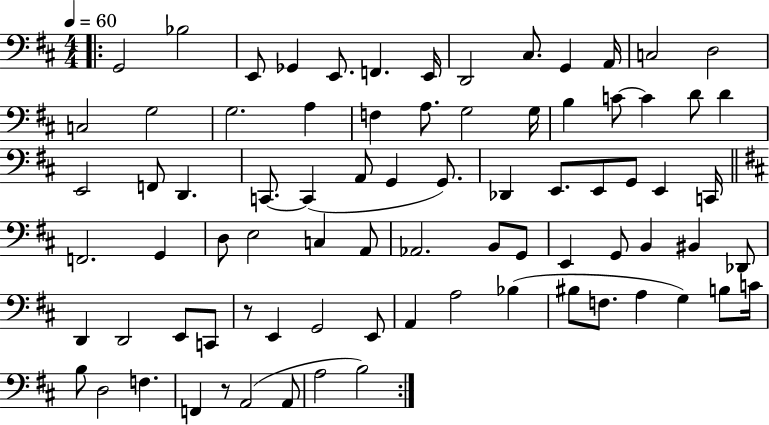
G2/h Bb3/h E2/e Gb2/q E2/e. F2/q. E2/s D2/h C#3/e. G2/q A2/s C3/h D3/h C3/h G3/h G3/h. A3/q F3/q A3/e. G3/h G3/s B3/q C4/e C4/q D4/e D4/q E2/h F2/e D2/q. C2/e. C2/q A2/e G2/q G2/e. Db2/q E2/e. E2/e G2/e E2/q C2/s F2/h. G2/q D3/e E3/h C3/q A2/e Ab2/h. B2/e G2/e E2/q G2/e B2/q B#2/q Db2/e D2/q D2/h E2/e C2/e R/e E2/q G2/h E2/e A2/q A3/h Bb3/q B#3/e F3/e. A3/q G3/q B3/e C4/s B3/e D3/h F3/q. F2/q R/e A2/h A2/e A3/h B3/h